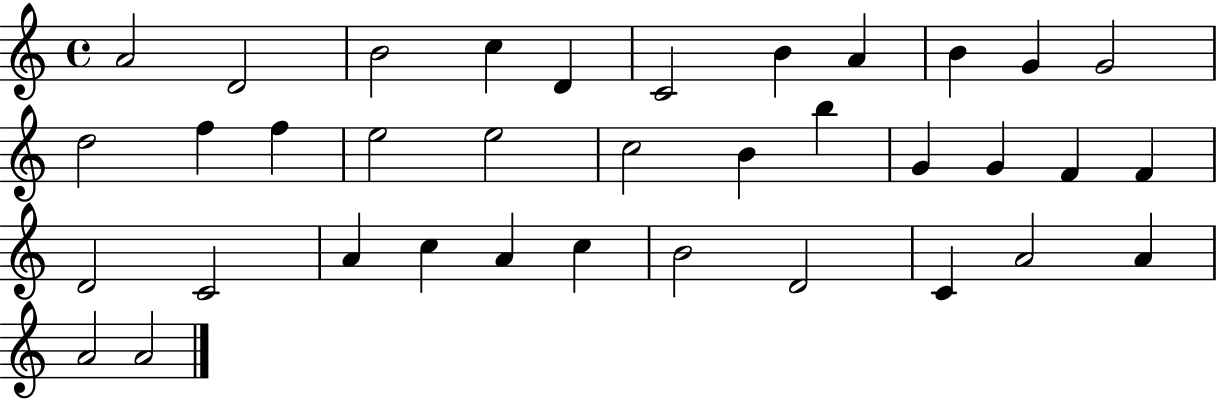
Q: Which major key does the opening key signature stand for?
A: C major